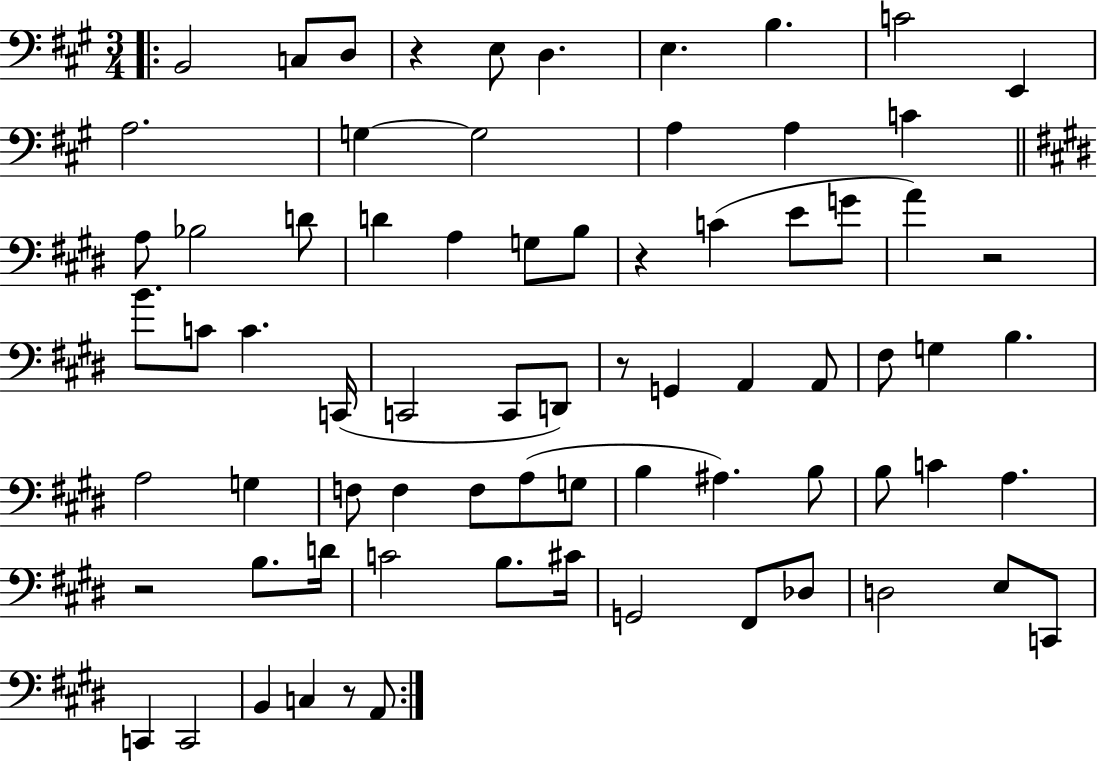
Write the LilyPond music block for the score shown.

{
  \clef bass
  \numericTimeSignature
  \time 3/4
  \key a \major
  \repeat volta 2 { \bar ".|:" b,2 c8 d8 | r4 e8 d4. | e4. b4. | c'2 e,4 | \break a2. | g4~ g2 | a4 a4 c'4 | \bar "||" \break \key e \major a8 bes2 d'8 | d'4 a4 g8 b8 | r4 c'4( e'8 g'8 | a'4) r2 | \break b'8. c'8 c'4. c,16( | c,2 c,8 d,8) | r8 g,4 a,4 a,8 | fis8 g4 b4. | \break a2 g4 | f8 f4 f8 a8( g8 | b4 ais4.) b8 | b8 c'4 a4. | \break r2 b8. d'16 | c'2 b8. cis'16 | g,2 fis,8 des8 | d2 e8 c,8 | \break c,4 c,2 | b,4 c4 r8 a,8 | }
}